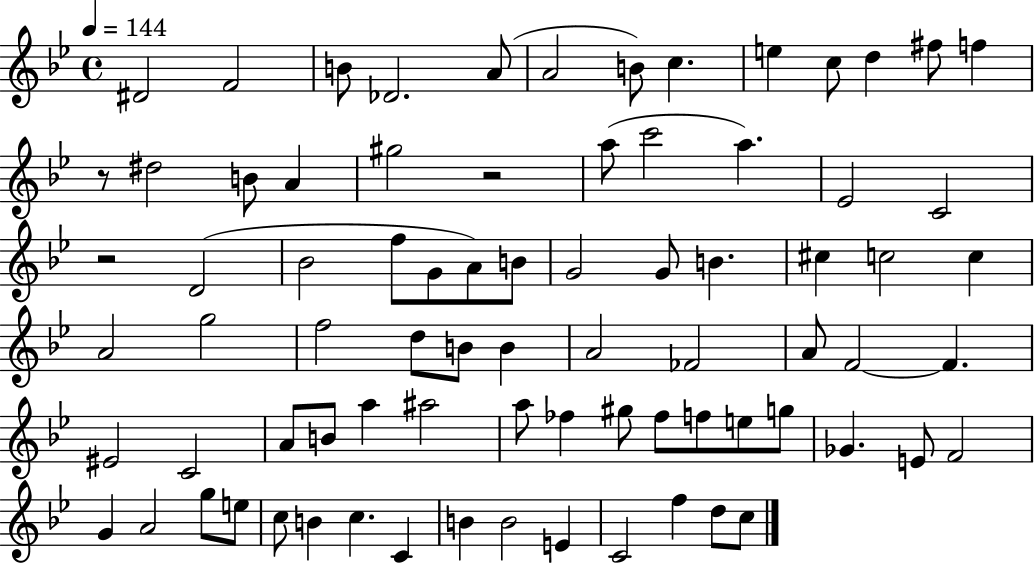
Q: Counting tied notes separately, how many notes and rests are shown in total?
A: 79